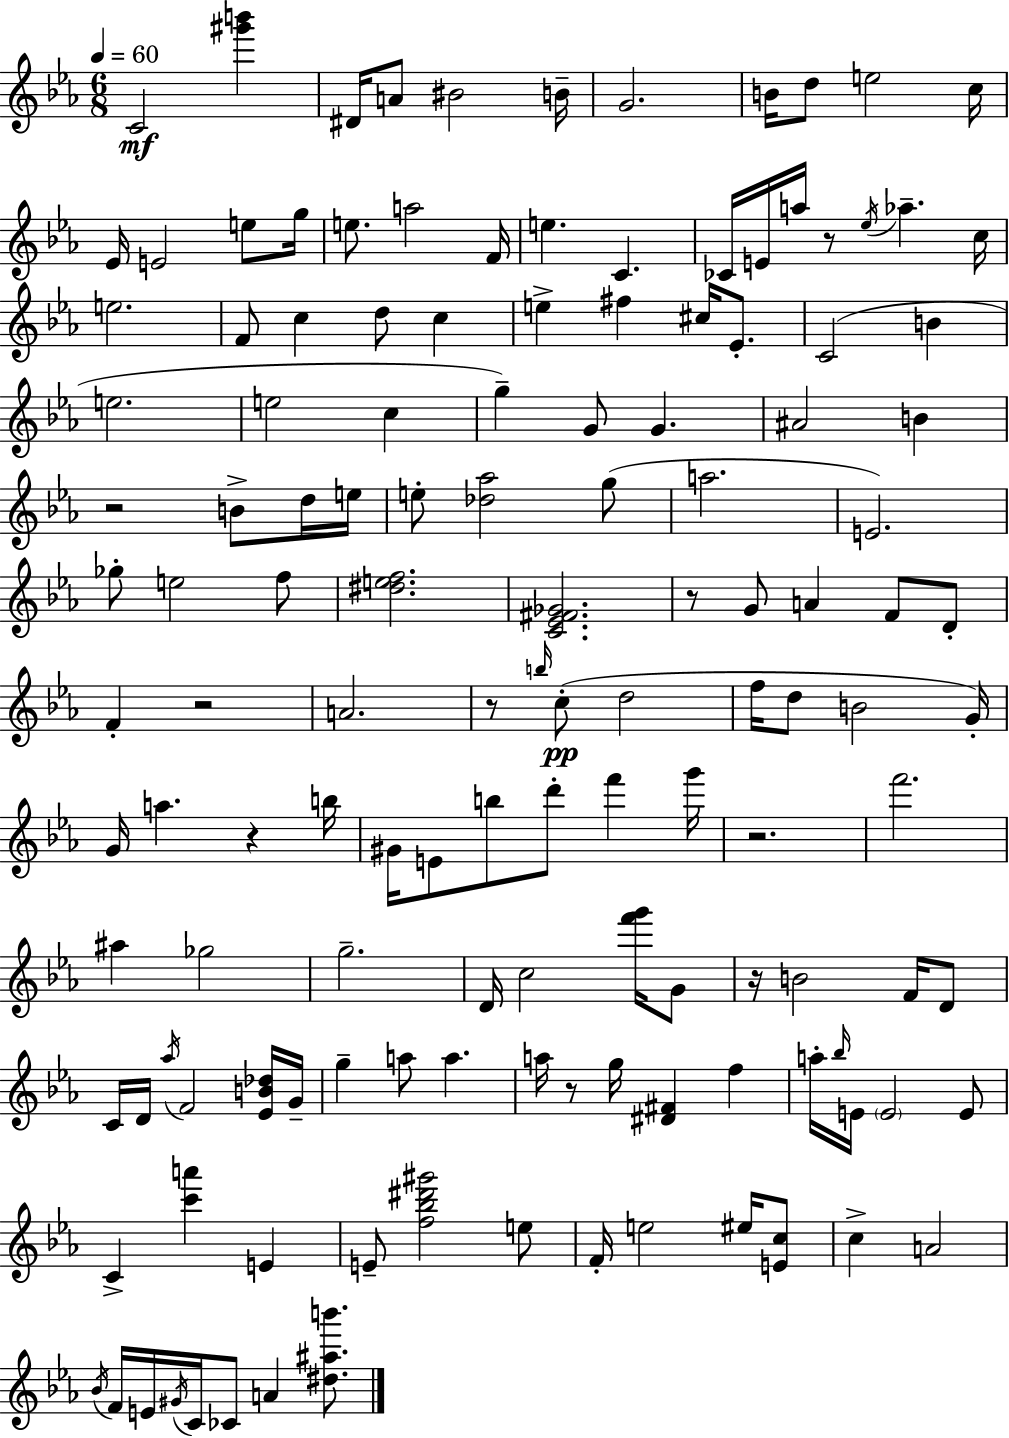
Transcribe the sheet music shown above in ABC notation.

X:1
T:
M:6/8
L:1/8
Q:1/4=60
K:Cm
!mf!C4 [^g'=b']2 | ^D/2 =A ^B4 !tenuto!=B/2 | G6 | =B/2 d =e4 c/2 |
E/2 =E4 =e g/2 | =e3/2 =a4 F/2 | =e3 C3 | _C/2 =E/2 =a/2 z {/_e/2} !tenuto!_a3 =c/2 |
=e6 | F c2 d c2 | !accent!=e2 ^f2 ^c/2 ._E3/2 | (C4 =B2 |
=e6 | =e4 c2 | !tenuto!g2) G G3 | ^A4 =B2 |
z4 !accent!=B d/2 =e/2 | .=e [_da]4 (g | =a6 | =E6) |
._g =e4 f | [^d=ef]6 | [CE^F_G]6 | z G =A2 F .D |
.F2 z4 | =A6 | z {=b/2} (!pp!.c d4 | f/2 d =B4 .G/2) |
G/2 =a3 z2 =b/2 | ^G/2 =E =b .d' f'2 =g'/2 | z6 | f'6 |
^a2 _g4 | !tenuto!g6 | D/2 c4 [f'g']/2 G | z/2 =B4 F/2 D |
C/2 D/2 {/a/2} F4 [E=B_d]/2 !tenuto!G/2 | !tenuto!g2 =a =a3 | =a/2 z g/2 [^D^F]2 =f2 | .=a/2 {b/2} =E/2 =E4 =E |
!accent!C2 [c'=a']2 =E2 | !tenuto!=E [fb^d'^g']4 =e | .F/2 =e4 ^e/2 [=Ec] | !accent!c2 =A4 |
{/B/2} F/2 =E/2 {/^G/2} C/2 _C =A2 [^d^a=b']3/2 |]